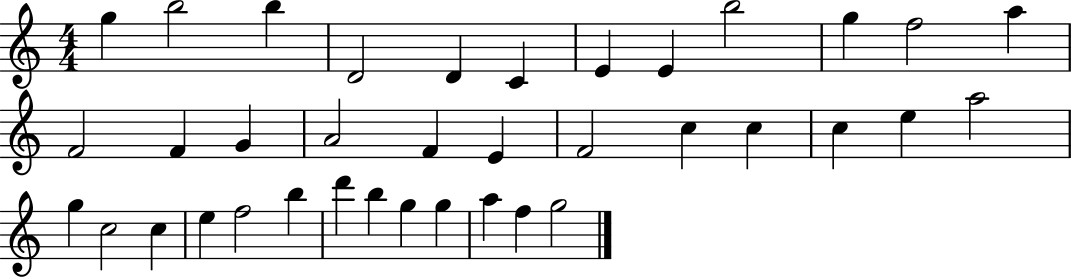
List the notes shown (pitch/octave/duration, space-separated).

G5/q B5/h B5/q D4/h D4/q C4/q E4/q E4/q B5/h G5/q F5/h A5/q F4/h F4/q G4/q A4/h F4/q E4/q F4/h C5/q C5/q C5/q E5/q A5/h G5/q C5/h C5/q E5/q F5/h B5/q D6/q B5/q G5/q G5/q A5/q F5/q G5/h